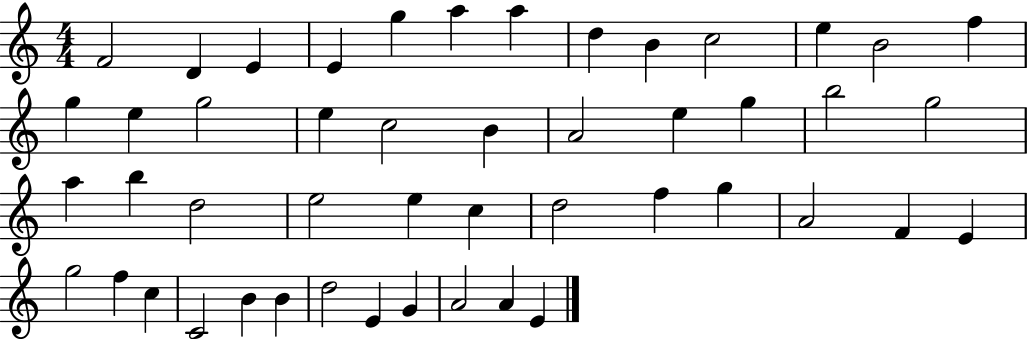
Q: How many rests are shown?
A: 0